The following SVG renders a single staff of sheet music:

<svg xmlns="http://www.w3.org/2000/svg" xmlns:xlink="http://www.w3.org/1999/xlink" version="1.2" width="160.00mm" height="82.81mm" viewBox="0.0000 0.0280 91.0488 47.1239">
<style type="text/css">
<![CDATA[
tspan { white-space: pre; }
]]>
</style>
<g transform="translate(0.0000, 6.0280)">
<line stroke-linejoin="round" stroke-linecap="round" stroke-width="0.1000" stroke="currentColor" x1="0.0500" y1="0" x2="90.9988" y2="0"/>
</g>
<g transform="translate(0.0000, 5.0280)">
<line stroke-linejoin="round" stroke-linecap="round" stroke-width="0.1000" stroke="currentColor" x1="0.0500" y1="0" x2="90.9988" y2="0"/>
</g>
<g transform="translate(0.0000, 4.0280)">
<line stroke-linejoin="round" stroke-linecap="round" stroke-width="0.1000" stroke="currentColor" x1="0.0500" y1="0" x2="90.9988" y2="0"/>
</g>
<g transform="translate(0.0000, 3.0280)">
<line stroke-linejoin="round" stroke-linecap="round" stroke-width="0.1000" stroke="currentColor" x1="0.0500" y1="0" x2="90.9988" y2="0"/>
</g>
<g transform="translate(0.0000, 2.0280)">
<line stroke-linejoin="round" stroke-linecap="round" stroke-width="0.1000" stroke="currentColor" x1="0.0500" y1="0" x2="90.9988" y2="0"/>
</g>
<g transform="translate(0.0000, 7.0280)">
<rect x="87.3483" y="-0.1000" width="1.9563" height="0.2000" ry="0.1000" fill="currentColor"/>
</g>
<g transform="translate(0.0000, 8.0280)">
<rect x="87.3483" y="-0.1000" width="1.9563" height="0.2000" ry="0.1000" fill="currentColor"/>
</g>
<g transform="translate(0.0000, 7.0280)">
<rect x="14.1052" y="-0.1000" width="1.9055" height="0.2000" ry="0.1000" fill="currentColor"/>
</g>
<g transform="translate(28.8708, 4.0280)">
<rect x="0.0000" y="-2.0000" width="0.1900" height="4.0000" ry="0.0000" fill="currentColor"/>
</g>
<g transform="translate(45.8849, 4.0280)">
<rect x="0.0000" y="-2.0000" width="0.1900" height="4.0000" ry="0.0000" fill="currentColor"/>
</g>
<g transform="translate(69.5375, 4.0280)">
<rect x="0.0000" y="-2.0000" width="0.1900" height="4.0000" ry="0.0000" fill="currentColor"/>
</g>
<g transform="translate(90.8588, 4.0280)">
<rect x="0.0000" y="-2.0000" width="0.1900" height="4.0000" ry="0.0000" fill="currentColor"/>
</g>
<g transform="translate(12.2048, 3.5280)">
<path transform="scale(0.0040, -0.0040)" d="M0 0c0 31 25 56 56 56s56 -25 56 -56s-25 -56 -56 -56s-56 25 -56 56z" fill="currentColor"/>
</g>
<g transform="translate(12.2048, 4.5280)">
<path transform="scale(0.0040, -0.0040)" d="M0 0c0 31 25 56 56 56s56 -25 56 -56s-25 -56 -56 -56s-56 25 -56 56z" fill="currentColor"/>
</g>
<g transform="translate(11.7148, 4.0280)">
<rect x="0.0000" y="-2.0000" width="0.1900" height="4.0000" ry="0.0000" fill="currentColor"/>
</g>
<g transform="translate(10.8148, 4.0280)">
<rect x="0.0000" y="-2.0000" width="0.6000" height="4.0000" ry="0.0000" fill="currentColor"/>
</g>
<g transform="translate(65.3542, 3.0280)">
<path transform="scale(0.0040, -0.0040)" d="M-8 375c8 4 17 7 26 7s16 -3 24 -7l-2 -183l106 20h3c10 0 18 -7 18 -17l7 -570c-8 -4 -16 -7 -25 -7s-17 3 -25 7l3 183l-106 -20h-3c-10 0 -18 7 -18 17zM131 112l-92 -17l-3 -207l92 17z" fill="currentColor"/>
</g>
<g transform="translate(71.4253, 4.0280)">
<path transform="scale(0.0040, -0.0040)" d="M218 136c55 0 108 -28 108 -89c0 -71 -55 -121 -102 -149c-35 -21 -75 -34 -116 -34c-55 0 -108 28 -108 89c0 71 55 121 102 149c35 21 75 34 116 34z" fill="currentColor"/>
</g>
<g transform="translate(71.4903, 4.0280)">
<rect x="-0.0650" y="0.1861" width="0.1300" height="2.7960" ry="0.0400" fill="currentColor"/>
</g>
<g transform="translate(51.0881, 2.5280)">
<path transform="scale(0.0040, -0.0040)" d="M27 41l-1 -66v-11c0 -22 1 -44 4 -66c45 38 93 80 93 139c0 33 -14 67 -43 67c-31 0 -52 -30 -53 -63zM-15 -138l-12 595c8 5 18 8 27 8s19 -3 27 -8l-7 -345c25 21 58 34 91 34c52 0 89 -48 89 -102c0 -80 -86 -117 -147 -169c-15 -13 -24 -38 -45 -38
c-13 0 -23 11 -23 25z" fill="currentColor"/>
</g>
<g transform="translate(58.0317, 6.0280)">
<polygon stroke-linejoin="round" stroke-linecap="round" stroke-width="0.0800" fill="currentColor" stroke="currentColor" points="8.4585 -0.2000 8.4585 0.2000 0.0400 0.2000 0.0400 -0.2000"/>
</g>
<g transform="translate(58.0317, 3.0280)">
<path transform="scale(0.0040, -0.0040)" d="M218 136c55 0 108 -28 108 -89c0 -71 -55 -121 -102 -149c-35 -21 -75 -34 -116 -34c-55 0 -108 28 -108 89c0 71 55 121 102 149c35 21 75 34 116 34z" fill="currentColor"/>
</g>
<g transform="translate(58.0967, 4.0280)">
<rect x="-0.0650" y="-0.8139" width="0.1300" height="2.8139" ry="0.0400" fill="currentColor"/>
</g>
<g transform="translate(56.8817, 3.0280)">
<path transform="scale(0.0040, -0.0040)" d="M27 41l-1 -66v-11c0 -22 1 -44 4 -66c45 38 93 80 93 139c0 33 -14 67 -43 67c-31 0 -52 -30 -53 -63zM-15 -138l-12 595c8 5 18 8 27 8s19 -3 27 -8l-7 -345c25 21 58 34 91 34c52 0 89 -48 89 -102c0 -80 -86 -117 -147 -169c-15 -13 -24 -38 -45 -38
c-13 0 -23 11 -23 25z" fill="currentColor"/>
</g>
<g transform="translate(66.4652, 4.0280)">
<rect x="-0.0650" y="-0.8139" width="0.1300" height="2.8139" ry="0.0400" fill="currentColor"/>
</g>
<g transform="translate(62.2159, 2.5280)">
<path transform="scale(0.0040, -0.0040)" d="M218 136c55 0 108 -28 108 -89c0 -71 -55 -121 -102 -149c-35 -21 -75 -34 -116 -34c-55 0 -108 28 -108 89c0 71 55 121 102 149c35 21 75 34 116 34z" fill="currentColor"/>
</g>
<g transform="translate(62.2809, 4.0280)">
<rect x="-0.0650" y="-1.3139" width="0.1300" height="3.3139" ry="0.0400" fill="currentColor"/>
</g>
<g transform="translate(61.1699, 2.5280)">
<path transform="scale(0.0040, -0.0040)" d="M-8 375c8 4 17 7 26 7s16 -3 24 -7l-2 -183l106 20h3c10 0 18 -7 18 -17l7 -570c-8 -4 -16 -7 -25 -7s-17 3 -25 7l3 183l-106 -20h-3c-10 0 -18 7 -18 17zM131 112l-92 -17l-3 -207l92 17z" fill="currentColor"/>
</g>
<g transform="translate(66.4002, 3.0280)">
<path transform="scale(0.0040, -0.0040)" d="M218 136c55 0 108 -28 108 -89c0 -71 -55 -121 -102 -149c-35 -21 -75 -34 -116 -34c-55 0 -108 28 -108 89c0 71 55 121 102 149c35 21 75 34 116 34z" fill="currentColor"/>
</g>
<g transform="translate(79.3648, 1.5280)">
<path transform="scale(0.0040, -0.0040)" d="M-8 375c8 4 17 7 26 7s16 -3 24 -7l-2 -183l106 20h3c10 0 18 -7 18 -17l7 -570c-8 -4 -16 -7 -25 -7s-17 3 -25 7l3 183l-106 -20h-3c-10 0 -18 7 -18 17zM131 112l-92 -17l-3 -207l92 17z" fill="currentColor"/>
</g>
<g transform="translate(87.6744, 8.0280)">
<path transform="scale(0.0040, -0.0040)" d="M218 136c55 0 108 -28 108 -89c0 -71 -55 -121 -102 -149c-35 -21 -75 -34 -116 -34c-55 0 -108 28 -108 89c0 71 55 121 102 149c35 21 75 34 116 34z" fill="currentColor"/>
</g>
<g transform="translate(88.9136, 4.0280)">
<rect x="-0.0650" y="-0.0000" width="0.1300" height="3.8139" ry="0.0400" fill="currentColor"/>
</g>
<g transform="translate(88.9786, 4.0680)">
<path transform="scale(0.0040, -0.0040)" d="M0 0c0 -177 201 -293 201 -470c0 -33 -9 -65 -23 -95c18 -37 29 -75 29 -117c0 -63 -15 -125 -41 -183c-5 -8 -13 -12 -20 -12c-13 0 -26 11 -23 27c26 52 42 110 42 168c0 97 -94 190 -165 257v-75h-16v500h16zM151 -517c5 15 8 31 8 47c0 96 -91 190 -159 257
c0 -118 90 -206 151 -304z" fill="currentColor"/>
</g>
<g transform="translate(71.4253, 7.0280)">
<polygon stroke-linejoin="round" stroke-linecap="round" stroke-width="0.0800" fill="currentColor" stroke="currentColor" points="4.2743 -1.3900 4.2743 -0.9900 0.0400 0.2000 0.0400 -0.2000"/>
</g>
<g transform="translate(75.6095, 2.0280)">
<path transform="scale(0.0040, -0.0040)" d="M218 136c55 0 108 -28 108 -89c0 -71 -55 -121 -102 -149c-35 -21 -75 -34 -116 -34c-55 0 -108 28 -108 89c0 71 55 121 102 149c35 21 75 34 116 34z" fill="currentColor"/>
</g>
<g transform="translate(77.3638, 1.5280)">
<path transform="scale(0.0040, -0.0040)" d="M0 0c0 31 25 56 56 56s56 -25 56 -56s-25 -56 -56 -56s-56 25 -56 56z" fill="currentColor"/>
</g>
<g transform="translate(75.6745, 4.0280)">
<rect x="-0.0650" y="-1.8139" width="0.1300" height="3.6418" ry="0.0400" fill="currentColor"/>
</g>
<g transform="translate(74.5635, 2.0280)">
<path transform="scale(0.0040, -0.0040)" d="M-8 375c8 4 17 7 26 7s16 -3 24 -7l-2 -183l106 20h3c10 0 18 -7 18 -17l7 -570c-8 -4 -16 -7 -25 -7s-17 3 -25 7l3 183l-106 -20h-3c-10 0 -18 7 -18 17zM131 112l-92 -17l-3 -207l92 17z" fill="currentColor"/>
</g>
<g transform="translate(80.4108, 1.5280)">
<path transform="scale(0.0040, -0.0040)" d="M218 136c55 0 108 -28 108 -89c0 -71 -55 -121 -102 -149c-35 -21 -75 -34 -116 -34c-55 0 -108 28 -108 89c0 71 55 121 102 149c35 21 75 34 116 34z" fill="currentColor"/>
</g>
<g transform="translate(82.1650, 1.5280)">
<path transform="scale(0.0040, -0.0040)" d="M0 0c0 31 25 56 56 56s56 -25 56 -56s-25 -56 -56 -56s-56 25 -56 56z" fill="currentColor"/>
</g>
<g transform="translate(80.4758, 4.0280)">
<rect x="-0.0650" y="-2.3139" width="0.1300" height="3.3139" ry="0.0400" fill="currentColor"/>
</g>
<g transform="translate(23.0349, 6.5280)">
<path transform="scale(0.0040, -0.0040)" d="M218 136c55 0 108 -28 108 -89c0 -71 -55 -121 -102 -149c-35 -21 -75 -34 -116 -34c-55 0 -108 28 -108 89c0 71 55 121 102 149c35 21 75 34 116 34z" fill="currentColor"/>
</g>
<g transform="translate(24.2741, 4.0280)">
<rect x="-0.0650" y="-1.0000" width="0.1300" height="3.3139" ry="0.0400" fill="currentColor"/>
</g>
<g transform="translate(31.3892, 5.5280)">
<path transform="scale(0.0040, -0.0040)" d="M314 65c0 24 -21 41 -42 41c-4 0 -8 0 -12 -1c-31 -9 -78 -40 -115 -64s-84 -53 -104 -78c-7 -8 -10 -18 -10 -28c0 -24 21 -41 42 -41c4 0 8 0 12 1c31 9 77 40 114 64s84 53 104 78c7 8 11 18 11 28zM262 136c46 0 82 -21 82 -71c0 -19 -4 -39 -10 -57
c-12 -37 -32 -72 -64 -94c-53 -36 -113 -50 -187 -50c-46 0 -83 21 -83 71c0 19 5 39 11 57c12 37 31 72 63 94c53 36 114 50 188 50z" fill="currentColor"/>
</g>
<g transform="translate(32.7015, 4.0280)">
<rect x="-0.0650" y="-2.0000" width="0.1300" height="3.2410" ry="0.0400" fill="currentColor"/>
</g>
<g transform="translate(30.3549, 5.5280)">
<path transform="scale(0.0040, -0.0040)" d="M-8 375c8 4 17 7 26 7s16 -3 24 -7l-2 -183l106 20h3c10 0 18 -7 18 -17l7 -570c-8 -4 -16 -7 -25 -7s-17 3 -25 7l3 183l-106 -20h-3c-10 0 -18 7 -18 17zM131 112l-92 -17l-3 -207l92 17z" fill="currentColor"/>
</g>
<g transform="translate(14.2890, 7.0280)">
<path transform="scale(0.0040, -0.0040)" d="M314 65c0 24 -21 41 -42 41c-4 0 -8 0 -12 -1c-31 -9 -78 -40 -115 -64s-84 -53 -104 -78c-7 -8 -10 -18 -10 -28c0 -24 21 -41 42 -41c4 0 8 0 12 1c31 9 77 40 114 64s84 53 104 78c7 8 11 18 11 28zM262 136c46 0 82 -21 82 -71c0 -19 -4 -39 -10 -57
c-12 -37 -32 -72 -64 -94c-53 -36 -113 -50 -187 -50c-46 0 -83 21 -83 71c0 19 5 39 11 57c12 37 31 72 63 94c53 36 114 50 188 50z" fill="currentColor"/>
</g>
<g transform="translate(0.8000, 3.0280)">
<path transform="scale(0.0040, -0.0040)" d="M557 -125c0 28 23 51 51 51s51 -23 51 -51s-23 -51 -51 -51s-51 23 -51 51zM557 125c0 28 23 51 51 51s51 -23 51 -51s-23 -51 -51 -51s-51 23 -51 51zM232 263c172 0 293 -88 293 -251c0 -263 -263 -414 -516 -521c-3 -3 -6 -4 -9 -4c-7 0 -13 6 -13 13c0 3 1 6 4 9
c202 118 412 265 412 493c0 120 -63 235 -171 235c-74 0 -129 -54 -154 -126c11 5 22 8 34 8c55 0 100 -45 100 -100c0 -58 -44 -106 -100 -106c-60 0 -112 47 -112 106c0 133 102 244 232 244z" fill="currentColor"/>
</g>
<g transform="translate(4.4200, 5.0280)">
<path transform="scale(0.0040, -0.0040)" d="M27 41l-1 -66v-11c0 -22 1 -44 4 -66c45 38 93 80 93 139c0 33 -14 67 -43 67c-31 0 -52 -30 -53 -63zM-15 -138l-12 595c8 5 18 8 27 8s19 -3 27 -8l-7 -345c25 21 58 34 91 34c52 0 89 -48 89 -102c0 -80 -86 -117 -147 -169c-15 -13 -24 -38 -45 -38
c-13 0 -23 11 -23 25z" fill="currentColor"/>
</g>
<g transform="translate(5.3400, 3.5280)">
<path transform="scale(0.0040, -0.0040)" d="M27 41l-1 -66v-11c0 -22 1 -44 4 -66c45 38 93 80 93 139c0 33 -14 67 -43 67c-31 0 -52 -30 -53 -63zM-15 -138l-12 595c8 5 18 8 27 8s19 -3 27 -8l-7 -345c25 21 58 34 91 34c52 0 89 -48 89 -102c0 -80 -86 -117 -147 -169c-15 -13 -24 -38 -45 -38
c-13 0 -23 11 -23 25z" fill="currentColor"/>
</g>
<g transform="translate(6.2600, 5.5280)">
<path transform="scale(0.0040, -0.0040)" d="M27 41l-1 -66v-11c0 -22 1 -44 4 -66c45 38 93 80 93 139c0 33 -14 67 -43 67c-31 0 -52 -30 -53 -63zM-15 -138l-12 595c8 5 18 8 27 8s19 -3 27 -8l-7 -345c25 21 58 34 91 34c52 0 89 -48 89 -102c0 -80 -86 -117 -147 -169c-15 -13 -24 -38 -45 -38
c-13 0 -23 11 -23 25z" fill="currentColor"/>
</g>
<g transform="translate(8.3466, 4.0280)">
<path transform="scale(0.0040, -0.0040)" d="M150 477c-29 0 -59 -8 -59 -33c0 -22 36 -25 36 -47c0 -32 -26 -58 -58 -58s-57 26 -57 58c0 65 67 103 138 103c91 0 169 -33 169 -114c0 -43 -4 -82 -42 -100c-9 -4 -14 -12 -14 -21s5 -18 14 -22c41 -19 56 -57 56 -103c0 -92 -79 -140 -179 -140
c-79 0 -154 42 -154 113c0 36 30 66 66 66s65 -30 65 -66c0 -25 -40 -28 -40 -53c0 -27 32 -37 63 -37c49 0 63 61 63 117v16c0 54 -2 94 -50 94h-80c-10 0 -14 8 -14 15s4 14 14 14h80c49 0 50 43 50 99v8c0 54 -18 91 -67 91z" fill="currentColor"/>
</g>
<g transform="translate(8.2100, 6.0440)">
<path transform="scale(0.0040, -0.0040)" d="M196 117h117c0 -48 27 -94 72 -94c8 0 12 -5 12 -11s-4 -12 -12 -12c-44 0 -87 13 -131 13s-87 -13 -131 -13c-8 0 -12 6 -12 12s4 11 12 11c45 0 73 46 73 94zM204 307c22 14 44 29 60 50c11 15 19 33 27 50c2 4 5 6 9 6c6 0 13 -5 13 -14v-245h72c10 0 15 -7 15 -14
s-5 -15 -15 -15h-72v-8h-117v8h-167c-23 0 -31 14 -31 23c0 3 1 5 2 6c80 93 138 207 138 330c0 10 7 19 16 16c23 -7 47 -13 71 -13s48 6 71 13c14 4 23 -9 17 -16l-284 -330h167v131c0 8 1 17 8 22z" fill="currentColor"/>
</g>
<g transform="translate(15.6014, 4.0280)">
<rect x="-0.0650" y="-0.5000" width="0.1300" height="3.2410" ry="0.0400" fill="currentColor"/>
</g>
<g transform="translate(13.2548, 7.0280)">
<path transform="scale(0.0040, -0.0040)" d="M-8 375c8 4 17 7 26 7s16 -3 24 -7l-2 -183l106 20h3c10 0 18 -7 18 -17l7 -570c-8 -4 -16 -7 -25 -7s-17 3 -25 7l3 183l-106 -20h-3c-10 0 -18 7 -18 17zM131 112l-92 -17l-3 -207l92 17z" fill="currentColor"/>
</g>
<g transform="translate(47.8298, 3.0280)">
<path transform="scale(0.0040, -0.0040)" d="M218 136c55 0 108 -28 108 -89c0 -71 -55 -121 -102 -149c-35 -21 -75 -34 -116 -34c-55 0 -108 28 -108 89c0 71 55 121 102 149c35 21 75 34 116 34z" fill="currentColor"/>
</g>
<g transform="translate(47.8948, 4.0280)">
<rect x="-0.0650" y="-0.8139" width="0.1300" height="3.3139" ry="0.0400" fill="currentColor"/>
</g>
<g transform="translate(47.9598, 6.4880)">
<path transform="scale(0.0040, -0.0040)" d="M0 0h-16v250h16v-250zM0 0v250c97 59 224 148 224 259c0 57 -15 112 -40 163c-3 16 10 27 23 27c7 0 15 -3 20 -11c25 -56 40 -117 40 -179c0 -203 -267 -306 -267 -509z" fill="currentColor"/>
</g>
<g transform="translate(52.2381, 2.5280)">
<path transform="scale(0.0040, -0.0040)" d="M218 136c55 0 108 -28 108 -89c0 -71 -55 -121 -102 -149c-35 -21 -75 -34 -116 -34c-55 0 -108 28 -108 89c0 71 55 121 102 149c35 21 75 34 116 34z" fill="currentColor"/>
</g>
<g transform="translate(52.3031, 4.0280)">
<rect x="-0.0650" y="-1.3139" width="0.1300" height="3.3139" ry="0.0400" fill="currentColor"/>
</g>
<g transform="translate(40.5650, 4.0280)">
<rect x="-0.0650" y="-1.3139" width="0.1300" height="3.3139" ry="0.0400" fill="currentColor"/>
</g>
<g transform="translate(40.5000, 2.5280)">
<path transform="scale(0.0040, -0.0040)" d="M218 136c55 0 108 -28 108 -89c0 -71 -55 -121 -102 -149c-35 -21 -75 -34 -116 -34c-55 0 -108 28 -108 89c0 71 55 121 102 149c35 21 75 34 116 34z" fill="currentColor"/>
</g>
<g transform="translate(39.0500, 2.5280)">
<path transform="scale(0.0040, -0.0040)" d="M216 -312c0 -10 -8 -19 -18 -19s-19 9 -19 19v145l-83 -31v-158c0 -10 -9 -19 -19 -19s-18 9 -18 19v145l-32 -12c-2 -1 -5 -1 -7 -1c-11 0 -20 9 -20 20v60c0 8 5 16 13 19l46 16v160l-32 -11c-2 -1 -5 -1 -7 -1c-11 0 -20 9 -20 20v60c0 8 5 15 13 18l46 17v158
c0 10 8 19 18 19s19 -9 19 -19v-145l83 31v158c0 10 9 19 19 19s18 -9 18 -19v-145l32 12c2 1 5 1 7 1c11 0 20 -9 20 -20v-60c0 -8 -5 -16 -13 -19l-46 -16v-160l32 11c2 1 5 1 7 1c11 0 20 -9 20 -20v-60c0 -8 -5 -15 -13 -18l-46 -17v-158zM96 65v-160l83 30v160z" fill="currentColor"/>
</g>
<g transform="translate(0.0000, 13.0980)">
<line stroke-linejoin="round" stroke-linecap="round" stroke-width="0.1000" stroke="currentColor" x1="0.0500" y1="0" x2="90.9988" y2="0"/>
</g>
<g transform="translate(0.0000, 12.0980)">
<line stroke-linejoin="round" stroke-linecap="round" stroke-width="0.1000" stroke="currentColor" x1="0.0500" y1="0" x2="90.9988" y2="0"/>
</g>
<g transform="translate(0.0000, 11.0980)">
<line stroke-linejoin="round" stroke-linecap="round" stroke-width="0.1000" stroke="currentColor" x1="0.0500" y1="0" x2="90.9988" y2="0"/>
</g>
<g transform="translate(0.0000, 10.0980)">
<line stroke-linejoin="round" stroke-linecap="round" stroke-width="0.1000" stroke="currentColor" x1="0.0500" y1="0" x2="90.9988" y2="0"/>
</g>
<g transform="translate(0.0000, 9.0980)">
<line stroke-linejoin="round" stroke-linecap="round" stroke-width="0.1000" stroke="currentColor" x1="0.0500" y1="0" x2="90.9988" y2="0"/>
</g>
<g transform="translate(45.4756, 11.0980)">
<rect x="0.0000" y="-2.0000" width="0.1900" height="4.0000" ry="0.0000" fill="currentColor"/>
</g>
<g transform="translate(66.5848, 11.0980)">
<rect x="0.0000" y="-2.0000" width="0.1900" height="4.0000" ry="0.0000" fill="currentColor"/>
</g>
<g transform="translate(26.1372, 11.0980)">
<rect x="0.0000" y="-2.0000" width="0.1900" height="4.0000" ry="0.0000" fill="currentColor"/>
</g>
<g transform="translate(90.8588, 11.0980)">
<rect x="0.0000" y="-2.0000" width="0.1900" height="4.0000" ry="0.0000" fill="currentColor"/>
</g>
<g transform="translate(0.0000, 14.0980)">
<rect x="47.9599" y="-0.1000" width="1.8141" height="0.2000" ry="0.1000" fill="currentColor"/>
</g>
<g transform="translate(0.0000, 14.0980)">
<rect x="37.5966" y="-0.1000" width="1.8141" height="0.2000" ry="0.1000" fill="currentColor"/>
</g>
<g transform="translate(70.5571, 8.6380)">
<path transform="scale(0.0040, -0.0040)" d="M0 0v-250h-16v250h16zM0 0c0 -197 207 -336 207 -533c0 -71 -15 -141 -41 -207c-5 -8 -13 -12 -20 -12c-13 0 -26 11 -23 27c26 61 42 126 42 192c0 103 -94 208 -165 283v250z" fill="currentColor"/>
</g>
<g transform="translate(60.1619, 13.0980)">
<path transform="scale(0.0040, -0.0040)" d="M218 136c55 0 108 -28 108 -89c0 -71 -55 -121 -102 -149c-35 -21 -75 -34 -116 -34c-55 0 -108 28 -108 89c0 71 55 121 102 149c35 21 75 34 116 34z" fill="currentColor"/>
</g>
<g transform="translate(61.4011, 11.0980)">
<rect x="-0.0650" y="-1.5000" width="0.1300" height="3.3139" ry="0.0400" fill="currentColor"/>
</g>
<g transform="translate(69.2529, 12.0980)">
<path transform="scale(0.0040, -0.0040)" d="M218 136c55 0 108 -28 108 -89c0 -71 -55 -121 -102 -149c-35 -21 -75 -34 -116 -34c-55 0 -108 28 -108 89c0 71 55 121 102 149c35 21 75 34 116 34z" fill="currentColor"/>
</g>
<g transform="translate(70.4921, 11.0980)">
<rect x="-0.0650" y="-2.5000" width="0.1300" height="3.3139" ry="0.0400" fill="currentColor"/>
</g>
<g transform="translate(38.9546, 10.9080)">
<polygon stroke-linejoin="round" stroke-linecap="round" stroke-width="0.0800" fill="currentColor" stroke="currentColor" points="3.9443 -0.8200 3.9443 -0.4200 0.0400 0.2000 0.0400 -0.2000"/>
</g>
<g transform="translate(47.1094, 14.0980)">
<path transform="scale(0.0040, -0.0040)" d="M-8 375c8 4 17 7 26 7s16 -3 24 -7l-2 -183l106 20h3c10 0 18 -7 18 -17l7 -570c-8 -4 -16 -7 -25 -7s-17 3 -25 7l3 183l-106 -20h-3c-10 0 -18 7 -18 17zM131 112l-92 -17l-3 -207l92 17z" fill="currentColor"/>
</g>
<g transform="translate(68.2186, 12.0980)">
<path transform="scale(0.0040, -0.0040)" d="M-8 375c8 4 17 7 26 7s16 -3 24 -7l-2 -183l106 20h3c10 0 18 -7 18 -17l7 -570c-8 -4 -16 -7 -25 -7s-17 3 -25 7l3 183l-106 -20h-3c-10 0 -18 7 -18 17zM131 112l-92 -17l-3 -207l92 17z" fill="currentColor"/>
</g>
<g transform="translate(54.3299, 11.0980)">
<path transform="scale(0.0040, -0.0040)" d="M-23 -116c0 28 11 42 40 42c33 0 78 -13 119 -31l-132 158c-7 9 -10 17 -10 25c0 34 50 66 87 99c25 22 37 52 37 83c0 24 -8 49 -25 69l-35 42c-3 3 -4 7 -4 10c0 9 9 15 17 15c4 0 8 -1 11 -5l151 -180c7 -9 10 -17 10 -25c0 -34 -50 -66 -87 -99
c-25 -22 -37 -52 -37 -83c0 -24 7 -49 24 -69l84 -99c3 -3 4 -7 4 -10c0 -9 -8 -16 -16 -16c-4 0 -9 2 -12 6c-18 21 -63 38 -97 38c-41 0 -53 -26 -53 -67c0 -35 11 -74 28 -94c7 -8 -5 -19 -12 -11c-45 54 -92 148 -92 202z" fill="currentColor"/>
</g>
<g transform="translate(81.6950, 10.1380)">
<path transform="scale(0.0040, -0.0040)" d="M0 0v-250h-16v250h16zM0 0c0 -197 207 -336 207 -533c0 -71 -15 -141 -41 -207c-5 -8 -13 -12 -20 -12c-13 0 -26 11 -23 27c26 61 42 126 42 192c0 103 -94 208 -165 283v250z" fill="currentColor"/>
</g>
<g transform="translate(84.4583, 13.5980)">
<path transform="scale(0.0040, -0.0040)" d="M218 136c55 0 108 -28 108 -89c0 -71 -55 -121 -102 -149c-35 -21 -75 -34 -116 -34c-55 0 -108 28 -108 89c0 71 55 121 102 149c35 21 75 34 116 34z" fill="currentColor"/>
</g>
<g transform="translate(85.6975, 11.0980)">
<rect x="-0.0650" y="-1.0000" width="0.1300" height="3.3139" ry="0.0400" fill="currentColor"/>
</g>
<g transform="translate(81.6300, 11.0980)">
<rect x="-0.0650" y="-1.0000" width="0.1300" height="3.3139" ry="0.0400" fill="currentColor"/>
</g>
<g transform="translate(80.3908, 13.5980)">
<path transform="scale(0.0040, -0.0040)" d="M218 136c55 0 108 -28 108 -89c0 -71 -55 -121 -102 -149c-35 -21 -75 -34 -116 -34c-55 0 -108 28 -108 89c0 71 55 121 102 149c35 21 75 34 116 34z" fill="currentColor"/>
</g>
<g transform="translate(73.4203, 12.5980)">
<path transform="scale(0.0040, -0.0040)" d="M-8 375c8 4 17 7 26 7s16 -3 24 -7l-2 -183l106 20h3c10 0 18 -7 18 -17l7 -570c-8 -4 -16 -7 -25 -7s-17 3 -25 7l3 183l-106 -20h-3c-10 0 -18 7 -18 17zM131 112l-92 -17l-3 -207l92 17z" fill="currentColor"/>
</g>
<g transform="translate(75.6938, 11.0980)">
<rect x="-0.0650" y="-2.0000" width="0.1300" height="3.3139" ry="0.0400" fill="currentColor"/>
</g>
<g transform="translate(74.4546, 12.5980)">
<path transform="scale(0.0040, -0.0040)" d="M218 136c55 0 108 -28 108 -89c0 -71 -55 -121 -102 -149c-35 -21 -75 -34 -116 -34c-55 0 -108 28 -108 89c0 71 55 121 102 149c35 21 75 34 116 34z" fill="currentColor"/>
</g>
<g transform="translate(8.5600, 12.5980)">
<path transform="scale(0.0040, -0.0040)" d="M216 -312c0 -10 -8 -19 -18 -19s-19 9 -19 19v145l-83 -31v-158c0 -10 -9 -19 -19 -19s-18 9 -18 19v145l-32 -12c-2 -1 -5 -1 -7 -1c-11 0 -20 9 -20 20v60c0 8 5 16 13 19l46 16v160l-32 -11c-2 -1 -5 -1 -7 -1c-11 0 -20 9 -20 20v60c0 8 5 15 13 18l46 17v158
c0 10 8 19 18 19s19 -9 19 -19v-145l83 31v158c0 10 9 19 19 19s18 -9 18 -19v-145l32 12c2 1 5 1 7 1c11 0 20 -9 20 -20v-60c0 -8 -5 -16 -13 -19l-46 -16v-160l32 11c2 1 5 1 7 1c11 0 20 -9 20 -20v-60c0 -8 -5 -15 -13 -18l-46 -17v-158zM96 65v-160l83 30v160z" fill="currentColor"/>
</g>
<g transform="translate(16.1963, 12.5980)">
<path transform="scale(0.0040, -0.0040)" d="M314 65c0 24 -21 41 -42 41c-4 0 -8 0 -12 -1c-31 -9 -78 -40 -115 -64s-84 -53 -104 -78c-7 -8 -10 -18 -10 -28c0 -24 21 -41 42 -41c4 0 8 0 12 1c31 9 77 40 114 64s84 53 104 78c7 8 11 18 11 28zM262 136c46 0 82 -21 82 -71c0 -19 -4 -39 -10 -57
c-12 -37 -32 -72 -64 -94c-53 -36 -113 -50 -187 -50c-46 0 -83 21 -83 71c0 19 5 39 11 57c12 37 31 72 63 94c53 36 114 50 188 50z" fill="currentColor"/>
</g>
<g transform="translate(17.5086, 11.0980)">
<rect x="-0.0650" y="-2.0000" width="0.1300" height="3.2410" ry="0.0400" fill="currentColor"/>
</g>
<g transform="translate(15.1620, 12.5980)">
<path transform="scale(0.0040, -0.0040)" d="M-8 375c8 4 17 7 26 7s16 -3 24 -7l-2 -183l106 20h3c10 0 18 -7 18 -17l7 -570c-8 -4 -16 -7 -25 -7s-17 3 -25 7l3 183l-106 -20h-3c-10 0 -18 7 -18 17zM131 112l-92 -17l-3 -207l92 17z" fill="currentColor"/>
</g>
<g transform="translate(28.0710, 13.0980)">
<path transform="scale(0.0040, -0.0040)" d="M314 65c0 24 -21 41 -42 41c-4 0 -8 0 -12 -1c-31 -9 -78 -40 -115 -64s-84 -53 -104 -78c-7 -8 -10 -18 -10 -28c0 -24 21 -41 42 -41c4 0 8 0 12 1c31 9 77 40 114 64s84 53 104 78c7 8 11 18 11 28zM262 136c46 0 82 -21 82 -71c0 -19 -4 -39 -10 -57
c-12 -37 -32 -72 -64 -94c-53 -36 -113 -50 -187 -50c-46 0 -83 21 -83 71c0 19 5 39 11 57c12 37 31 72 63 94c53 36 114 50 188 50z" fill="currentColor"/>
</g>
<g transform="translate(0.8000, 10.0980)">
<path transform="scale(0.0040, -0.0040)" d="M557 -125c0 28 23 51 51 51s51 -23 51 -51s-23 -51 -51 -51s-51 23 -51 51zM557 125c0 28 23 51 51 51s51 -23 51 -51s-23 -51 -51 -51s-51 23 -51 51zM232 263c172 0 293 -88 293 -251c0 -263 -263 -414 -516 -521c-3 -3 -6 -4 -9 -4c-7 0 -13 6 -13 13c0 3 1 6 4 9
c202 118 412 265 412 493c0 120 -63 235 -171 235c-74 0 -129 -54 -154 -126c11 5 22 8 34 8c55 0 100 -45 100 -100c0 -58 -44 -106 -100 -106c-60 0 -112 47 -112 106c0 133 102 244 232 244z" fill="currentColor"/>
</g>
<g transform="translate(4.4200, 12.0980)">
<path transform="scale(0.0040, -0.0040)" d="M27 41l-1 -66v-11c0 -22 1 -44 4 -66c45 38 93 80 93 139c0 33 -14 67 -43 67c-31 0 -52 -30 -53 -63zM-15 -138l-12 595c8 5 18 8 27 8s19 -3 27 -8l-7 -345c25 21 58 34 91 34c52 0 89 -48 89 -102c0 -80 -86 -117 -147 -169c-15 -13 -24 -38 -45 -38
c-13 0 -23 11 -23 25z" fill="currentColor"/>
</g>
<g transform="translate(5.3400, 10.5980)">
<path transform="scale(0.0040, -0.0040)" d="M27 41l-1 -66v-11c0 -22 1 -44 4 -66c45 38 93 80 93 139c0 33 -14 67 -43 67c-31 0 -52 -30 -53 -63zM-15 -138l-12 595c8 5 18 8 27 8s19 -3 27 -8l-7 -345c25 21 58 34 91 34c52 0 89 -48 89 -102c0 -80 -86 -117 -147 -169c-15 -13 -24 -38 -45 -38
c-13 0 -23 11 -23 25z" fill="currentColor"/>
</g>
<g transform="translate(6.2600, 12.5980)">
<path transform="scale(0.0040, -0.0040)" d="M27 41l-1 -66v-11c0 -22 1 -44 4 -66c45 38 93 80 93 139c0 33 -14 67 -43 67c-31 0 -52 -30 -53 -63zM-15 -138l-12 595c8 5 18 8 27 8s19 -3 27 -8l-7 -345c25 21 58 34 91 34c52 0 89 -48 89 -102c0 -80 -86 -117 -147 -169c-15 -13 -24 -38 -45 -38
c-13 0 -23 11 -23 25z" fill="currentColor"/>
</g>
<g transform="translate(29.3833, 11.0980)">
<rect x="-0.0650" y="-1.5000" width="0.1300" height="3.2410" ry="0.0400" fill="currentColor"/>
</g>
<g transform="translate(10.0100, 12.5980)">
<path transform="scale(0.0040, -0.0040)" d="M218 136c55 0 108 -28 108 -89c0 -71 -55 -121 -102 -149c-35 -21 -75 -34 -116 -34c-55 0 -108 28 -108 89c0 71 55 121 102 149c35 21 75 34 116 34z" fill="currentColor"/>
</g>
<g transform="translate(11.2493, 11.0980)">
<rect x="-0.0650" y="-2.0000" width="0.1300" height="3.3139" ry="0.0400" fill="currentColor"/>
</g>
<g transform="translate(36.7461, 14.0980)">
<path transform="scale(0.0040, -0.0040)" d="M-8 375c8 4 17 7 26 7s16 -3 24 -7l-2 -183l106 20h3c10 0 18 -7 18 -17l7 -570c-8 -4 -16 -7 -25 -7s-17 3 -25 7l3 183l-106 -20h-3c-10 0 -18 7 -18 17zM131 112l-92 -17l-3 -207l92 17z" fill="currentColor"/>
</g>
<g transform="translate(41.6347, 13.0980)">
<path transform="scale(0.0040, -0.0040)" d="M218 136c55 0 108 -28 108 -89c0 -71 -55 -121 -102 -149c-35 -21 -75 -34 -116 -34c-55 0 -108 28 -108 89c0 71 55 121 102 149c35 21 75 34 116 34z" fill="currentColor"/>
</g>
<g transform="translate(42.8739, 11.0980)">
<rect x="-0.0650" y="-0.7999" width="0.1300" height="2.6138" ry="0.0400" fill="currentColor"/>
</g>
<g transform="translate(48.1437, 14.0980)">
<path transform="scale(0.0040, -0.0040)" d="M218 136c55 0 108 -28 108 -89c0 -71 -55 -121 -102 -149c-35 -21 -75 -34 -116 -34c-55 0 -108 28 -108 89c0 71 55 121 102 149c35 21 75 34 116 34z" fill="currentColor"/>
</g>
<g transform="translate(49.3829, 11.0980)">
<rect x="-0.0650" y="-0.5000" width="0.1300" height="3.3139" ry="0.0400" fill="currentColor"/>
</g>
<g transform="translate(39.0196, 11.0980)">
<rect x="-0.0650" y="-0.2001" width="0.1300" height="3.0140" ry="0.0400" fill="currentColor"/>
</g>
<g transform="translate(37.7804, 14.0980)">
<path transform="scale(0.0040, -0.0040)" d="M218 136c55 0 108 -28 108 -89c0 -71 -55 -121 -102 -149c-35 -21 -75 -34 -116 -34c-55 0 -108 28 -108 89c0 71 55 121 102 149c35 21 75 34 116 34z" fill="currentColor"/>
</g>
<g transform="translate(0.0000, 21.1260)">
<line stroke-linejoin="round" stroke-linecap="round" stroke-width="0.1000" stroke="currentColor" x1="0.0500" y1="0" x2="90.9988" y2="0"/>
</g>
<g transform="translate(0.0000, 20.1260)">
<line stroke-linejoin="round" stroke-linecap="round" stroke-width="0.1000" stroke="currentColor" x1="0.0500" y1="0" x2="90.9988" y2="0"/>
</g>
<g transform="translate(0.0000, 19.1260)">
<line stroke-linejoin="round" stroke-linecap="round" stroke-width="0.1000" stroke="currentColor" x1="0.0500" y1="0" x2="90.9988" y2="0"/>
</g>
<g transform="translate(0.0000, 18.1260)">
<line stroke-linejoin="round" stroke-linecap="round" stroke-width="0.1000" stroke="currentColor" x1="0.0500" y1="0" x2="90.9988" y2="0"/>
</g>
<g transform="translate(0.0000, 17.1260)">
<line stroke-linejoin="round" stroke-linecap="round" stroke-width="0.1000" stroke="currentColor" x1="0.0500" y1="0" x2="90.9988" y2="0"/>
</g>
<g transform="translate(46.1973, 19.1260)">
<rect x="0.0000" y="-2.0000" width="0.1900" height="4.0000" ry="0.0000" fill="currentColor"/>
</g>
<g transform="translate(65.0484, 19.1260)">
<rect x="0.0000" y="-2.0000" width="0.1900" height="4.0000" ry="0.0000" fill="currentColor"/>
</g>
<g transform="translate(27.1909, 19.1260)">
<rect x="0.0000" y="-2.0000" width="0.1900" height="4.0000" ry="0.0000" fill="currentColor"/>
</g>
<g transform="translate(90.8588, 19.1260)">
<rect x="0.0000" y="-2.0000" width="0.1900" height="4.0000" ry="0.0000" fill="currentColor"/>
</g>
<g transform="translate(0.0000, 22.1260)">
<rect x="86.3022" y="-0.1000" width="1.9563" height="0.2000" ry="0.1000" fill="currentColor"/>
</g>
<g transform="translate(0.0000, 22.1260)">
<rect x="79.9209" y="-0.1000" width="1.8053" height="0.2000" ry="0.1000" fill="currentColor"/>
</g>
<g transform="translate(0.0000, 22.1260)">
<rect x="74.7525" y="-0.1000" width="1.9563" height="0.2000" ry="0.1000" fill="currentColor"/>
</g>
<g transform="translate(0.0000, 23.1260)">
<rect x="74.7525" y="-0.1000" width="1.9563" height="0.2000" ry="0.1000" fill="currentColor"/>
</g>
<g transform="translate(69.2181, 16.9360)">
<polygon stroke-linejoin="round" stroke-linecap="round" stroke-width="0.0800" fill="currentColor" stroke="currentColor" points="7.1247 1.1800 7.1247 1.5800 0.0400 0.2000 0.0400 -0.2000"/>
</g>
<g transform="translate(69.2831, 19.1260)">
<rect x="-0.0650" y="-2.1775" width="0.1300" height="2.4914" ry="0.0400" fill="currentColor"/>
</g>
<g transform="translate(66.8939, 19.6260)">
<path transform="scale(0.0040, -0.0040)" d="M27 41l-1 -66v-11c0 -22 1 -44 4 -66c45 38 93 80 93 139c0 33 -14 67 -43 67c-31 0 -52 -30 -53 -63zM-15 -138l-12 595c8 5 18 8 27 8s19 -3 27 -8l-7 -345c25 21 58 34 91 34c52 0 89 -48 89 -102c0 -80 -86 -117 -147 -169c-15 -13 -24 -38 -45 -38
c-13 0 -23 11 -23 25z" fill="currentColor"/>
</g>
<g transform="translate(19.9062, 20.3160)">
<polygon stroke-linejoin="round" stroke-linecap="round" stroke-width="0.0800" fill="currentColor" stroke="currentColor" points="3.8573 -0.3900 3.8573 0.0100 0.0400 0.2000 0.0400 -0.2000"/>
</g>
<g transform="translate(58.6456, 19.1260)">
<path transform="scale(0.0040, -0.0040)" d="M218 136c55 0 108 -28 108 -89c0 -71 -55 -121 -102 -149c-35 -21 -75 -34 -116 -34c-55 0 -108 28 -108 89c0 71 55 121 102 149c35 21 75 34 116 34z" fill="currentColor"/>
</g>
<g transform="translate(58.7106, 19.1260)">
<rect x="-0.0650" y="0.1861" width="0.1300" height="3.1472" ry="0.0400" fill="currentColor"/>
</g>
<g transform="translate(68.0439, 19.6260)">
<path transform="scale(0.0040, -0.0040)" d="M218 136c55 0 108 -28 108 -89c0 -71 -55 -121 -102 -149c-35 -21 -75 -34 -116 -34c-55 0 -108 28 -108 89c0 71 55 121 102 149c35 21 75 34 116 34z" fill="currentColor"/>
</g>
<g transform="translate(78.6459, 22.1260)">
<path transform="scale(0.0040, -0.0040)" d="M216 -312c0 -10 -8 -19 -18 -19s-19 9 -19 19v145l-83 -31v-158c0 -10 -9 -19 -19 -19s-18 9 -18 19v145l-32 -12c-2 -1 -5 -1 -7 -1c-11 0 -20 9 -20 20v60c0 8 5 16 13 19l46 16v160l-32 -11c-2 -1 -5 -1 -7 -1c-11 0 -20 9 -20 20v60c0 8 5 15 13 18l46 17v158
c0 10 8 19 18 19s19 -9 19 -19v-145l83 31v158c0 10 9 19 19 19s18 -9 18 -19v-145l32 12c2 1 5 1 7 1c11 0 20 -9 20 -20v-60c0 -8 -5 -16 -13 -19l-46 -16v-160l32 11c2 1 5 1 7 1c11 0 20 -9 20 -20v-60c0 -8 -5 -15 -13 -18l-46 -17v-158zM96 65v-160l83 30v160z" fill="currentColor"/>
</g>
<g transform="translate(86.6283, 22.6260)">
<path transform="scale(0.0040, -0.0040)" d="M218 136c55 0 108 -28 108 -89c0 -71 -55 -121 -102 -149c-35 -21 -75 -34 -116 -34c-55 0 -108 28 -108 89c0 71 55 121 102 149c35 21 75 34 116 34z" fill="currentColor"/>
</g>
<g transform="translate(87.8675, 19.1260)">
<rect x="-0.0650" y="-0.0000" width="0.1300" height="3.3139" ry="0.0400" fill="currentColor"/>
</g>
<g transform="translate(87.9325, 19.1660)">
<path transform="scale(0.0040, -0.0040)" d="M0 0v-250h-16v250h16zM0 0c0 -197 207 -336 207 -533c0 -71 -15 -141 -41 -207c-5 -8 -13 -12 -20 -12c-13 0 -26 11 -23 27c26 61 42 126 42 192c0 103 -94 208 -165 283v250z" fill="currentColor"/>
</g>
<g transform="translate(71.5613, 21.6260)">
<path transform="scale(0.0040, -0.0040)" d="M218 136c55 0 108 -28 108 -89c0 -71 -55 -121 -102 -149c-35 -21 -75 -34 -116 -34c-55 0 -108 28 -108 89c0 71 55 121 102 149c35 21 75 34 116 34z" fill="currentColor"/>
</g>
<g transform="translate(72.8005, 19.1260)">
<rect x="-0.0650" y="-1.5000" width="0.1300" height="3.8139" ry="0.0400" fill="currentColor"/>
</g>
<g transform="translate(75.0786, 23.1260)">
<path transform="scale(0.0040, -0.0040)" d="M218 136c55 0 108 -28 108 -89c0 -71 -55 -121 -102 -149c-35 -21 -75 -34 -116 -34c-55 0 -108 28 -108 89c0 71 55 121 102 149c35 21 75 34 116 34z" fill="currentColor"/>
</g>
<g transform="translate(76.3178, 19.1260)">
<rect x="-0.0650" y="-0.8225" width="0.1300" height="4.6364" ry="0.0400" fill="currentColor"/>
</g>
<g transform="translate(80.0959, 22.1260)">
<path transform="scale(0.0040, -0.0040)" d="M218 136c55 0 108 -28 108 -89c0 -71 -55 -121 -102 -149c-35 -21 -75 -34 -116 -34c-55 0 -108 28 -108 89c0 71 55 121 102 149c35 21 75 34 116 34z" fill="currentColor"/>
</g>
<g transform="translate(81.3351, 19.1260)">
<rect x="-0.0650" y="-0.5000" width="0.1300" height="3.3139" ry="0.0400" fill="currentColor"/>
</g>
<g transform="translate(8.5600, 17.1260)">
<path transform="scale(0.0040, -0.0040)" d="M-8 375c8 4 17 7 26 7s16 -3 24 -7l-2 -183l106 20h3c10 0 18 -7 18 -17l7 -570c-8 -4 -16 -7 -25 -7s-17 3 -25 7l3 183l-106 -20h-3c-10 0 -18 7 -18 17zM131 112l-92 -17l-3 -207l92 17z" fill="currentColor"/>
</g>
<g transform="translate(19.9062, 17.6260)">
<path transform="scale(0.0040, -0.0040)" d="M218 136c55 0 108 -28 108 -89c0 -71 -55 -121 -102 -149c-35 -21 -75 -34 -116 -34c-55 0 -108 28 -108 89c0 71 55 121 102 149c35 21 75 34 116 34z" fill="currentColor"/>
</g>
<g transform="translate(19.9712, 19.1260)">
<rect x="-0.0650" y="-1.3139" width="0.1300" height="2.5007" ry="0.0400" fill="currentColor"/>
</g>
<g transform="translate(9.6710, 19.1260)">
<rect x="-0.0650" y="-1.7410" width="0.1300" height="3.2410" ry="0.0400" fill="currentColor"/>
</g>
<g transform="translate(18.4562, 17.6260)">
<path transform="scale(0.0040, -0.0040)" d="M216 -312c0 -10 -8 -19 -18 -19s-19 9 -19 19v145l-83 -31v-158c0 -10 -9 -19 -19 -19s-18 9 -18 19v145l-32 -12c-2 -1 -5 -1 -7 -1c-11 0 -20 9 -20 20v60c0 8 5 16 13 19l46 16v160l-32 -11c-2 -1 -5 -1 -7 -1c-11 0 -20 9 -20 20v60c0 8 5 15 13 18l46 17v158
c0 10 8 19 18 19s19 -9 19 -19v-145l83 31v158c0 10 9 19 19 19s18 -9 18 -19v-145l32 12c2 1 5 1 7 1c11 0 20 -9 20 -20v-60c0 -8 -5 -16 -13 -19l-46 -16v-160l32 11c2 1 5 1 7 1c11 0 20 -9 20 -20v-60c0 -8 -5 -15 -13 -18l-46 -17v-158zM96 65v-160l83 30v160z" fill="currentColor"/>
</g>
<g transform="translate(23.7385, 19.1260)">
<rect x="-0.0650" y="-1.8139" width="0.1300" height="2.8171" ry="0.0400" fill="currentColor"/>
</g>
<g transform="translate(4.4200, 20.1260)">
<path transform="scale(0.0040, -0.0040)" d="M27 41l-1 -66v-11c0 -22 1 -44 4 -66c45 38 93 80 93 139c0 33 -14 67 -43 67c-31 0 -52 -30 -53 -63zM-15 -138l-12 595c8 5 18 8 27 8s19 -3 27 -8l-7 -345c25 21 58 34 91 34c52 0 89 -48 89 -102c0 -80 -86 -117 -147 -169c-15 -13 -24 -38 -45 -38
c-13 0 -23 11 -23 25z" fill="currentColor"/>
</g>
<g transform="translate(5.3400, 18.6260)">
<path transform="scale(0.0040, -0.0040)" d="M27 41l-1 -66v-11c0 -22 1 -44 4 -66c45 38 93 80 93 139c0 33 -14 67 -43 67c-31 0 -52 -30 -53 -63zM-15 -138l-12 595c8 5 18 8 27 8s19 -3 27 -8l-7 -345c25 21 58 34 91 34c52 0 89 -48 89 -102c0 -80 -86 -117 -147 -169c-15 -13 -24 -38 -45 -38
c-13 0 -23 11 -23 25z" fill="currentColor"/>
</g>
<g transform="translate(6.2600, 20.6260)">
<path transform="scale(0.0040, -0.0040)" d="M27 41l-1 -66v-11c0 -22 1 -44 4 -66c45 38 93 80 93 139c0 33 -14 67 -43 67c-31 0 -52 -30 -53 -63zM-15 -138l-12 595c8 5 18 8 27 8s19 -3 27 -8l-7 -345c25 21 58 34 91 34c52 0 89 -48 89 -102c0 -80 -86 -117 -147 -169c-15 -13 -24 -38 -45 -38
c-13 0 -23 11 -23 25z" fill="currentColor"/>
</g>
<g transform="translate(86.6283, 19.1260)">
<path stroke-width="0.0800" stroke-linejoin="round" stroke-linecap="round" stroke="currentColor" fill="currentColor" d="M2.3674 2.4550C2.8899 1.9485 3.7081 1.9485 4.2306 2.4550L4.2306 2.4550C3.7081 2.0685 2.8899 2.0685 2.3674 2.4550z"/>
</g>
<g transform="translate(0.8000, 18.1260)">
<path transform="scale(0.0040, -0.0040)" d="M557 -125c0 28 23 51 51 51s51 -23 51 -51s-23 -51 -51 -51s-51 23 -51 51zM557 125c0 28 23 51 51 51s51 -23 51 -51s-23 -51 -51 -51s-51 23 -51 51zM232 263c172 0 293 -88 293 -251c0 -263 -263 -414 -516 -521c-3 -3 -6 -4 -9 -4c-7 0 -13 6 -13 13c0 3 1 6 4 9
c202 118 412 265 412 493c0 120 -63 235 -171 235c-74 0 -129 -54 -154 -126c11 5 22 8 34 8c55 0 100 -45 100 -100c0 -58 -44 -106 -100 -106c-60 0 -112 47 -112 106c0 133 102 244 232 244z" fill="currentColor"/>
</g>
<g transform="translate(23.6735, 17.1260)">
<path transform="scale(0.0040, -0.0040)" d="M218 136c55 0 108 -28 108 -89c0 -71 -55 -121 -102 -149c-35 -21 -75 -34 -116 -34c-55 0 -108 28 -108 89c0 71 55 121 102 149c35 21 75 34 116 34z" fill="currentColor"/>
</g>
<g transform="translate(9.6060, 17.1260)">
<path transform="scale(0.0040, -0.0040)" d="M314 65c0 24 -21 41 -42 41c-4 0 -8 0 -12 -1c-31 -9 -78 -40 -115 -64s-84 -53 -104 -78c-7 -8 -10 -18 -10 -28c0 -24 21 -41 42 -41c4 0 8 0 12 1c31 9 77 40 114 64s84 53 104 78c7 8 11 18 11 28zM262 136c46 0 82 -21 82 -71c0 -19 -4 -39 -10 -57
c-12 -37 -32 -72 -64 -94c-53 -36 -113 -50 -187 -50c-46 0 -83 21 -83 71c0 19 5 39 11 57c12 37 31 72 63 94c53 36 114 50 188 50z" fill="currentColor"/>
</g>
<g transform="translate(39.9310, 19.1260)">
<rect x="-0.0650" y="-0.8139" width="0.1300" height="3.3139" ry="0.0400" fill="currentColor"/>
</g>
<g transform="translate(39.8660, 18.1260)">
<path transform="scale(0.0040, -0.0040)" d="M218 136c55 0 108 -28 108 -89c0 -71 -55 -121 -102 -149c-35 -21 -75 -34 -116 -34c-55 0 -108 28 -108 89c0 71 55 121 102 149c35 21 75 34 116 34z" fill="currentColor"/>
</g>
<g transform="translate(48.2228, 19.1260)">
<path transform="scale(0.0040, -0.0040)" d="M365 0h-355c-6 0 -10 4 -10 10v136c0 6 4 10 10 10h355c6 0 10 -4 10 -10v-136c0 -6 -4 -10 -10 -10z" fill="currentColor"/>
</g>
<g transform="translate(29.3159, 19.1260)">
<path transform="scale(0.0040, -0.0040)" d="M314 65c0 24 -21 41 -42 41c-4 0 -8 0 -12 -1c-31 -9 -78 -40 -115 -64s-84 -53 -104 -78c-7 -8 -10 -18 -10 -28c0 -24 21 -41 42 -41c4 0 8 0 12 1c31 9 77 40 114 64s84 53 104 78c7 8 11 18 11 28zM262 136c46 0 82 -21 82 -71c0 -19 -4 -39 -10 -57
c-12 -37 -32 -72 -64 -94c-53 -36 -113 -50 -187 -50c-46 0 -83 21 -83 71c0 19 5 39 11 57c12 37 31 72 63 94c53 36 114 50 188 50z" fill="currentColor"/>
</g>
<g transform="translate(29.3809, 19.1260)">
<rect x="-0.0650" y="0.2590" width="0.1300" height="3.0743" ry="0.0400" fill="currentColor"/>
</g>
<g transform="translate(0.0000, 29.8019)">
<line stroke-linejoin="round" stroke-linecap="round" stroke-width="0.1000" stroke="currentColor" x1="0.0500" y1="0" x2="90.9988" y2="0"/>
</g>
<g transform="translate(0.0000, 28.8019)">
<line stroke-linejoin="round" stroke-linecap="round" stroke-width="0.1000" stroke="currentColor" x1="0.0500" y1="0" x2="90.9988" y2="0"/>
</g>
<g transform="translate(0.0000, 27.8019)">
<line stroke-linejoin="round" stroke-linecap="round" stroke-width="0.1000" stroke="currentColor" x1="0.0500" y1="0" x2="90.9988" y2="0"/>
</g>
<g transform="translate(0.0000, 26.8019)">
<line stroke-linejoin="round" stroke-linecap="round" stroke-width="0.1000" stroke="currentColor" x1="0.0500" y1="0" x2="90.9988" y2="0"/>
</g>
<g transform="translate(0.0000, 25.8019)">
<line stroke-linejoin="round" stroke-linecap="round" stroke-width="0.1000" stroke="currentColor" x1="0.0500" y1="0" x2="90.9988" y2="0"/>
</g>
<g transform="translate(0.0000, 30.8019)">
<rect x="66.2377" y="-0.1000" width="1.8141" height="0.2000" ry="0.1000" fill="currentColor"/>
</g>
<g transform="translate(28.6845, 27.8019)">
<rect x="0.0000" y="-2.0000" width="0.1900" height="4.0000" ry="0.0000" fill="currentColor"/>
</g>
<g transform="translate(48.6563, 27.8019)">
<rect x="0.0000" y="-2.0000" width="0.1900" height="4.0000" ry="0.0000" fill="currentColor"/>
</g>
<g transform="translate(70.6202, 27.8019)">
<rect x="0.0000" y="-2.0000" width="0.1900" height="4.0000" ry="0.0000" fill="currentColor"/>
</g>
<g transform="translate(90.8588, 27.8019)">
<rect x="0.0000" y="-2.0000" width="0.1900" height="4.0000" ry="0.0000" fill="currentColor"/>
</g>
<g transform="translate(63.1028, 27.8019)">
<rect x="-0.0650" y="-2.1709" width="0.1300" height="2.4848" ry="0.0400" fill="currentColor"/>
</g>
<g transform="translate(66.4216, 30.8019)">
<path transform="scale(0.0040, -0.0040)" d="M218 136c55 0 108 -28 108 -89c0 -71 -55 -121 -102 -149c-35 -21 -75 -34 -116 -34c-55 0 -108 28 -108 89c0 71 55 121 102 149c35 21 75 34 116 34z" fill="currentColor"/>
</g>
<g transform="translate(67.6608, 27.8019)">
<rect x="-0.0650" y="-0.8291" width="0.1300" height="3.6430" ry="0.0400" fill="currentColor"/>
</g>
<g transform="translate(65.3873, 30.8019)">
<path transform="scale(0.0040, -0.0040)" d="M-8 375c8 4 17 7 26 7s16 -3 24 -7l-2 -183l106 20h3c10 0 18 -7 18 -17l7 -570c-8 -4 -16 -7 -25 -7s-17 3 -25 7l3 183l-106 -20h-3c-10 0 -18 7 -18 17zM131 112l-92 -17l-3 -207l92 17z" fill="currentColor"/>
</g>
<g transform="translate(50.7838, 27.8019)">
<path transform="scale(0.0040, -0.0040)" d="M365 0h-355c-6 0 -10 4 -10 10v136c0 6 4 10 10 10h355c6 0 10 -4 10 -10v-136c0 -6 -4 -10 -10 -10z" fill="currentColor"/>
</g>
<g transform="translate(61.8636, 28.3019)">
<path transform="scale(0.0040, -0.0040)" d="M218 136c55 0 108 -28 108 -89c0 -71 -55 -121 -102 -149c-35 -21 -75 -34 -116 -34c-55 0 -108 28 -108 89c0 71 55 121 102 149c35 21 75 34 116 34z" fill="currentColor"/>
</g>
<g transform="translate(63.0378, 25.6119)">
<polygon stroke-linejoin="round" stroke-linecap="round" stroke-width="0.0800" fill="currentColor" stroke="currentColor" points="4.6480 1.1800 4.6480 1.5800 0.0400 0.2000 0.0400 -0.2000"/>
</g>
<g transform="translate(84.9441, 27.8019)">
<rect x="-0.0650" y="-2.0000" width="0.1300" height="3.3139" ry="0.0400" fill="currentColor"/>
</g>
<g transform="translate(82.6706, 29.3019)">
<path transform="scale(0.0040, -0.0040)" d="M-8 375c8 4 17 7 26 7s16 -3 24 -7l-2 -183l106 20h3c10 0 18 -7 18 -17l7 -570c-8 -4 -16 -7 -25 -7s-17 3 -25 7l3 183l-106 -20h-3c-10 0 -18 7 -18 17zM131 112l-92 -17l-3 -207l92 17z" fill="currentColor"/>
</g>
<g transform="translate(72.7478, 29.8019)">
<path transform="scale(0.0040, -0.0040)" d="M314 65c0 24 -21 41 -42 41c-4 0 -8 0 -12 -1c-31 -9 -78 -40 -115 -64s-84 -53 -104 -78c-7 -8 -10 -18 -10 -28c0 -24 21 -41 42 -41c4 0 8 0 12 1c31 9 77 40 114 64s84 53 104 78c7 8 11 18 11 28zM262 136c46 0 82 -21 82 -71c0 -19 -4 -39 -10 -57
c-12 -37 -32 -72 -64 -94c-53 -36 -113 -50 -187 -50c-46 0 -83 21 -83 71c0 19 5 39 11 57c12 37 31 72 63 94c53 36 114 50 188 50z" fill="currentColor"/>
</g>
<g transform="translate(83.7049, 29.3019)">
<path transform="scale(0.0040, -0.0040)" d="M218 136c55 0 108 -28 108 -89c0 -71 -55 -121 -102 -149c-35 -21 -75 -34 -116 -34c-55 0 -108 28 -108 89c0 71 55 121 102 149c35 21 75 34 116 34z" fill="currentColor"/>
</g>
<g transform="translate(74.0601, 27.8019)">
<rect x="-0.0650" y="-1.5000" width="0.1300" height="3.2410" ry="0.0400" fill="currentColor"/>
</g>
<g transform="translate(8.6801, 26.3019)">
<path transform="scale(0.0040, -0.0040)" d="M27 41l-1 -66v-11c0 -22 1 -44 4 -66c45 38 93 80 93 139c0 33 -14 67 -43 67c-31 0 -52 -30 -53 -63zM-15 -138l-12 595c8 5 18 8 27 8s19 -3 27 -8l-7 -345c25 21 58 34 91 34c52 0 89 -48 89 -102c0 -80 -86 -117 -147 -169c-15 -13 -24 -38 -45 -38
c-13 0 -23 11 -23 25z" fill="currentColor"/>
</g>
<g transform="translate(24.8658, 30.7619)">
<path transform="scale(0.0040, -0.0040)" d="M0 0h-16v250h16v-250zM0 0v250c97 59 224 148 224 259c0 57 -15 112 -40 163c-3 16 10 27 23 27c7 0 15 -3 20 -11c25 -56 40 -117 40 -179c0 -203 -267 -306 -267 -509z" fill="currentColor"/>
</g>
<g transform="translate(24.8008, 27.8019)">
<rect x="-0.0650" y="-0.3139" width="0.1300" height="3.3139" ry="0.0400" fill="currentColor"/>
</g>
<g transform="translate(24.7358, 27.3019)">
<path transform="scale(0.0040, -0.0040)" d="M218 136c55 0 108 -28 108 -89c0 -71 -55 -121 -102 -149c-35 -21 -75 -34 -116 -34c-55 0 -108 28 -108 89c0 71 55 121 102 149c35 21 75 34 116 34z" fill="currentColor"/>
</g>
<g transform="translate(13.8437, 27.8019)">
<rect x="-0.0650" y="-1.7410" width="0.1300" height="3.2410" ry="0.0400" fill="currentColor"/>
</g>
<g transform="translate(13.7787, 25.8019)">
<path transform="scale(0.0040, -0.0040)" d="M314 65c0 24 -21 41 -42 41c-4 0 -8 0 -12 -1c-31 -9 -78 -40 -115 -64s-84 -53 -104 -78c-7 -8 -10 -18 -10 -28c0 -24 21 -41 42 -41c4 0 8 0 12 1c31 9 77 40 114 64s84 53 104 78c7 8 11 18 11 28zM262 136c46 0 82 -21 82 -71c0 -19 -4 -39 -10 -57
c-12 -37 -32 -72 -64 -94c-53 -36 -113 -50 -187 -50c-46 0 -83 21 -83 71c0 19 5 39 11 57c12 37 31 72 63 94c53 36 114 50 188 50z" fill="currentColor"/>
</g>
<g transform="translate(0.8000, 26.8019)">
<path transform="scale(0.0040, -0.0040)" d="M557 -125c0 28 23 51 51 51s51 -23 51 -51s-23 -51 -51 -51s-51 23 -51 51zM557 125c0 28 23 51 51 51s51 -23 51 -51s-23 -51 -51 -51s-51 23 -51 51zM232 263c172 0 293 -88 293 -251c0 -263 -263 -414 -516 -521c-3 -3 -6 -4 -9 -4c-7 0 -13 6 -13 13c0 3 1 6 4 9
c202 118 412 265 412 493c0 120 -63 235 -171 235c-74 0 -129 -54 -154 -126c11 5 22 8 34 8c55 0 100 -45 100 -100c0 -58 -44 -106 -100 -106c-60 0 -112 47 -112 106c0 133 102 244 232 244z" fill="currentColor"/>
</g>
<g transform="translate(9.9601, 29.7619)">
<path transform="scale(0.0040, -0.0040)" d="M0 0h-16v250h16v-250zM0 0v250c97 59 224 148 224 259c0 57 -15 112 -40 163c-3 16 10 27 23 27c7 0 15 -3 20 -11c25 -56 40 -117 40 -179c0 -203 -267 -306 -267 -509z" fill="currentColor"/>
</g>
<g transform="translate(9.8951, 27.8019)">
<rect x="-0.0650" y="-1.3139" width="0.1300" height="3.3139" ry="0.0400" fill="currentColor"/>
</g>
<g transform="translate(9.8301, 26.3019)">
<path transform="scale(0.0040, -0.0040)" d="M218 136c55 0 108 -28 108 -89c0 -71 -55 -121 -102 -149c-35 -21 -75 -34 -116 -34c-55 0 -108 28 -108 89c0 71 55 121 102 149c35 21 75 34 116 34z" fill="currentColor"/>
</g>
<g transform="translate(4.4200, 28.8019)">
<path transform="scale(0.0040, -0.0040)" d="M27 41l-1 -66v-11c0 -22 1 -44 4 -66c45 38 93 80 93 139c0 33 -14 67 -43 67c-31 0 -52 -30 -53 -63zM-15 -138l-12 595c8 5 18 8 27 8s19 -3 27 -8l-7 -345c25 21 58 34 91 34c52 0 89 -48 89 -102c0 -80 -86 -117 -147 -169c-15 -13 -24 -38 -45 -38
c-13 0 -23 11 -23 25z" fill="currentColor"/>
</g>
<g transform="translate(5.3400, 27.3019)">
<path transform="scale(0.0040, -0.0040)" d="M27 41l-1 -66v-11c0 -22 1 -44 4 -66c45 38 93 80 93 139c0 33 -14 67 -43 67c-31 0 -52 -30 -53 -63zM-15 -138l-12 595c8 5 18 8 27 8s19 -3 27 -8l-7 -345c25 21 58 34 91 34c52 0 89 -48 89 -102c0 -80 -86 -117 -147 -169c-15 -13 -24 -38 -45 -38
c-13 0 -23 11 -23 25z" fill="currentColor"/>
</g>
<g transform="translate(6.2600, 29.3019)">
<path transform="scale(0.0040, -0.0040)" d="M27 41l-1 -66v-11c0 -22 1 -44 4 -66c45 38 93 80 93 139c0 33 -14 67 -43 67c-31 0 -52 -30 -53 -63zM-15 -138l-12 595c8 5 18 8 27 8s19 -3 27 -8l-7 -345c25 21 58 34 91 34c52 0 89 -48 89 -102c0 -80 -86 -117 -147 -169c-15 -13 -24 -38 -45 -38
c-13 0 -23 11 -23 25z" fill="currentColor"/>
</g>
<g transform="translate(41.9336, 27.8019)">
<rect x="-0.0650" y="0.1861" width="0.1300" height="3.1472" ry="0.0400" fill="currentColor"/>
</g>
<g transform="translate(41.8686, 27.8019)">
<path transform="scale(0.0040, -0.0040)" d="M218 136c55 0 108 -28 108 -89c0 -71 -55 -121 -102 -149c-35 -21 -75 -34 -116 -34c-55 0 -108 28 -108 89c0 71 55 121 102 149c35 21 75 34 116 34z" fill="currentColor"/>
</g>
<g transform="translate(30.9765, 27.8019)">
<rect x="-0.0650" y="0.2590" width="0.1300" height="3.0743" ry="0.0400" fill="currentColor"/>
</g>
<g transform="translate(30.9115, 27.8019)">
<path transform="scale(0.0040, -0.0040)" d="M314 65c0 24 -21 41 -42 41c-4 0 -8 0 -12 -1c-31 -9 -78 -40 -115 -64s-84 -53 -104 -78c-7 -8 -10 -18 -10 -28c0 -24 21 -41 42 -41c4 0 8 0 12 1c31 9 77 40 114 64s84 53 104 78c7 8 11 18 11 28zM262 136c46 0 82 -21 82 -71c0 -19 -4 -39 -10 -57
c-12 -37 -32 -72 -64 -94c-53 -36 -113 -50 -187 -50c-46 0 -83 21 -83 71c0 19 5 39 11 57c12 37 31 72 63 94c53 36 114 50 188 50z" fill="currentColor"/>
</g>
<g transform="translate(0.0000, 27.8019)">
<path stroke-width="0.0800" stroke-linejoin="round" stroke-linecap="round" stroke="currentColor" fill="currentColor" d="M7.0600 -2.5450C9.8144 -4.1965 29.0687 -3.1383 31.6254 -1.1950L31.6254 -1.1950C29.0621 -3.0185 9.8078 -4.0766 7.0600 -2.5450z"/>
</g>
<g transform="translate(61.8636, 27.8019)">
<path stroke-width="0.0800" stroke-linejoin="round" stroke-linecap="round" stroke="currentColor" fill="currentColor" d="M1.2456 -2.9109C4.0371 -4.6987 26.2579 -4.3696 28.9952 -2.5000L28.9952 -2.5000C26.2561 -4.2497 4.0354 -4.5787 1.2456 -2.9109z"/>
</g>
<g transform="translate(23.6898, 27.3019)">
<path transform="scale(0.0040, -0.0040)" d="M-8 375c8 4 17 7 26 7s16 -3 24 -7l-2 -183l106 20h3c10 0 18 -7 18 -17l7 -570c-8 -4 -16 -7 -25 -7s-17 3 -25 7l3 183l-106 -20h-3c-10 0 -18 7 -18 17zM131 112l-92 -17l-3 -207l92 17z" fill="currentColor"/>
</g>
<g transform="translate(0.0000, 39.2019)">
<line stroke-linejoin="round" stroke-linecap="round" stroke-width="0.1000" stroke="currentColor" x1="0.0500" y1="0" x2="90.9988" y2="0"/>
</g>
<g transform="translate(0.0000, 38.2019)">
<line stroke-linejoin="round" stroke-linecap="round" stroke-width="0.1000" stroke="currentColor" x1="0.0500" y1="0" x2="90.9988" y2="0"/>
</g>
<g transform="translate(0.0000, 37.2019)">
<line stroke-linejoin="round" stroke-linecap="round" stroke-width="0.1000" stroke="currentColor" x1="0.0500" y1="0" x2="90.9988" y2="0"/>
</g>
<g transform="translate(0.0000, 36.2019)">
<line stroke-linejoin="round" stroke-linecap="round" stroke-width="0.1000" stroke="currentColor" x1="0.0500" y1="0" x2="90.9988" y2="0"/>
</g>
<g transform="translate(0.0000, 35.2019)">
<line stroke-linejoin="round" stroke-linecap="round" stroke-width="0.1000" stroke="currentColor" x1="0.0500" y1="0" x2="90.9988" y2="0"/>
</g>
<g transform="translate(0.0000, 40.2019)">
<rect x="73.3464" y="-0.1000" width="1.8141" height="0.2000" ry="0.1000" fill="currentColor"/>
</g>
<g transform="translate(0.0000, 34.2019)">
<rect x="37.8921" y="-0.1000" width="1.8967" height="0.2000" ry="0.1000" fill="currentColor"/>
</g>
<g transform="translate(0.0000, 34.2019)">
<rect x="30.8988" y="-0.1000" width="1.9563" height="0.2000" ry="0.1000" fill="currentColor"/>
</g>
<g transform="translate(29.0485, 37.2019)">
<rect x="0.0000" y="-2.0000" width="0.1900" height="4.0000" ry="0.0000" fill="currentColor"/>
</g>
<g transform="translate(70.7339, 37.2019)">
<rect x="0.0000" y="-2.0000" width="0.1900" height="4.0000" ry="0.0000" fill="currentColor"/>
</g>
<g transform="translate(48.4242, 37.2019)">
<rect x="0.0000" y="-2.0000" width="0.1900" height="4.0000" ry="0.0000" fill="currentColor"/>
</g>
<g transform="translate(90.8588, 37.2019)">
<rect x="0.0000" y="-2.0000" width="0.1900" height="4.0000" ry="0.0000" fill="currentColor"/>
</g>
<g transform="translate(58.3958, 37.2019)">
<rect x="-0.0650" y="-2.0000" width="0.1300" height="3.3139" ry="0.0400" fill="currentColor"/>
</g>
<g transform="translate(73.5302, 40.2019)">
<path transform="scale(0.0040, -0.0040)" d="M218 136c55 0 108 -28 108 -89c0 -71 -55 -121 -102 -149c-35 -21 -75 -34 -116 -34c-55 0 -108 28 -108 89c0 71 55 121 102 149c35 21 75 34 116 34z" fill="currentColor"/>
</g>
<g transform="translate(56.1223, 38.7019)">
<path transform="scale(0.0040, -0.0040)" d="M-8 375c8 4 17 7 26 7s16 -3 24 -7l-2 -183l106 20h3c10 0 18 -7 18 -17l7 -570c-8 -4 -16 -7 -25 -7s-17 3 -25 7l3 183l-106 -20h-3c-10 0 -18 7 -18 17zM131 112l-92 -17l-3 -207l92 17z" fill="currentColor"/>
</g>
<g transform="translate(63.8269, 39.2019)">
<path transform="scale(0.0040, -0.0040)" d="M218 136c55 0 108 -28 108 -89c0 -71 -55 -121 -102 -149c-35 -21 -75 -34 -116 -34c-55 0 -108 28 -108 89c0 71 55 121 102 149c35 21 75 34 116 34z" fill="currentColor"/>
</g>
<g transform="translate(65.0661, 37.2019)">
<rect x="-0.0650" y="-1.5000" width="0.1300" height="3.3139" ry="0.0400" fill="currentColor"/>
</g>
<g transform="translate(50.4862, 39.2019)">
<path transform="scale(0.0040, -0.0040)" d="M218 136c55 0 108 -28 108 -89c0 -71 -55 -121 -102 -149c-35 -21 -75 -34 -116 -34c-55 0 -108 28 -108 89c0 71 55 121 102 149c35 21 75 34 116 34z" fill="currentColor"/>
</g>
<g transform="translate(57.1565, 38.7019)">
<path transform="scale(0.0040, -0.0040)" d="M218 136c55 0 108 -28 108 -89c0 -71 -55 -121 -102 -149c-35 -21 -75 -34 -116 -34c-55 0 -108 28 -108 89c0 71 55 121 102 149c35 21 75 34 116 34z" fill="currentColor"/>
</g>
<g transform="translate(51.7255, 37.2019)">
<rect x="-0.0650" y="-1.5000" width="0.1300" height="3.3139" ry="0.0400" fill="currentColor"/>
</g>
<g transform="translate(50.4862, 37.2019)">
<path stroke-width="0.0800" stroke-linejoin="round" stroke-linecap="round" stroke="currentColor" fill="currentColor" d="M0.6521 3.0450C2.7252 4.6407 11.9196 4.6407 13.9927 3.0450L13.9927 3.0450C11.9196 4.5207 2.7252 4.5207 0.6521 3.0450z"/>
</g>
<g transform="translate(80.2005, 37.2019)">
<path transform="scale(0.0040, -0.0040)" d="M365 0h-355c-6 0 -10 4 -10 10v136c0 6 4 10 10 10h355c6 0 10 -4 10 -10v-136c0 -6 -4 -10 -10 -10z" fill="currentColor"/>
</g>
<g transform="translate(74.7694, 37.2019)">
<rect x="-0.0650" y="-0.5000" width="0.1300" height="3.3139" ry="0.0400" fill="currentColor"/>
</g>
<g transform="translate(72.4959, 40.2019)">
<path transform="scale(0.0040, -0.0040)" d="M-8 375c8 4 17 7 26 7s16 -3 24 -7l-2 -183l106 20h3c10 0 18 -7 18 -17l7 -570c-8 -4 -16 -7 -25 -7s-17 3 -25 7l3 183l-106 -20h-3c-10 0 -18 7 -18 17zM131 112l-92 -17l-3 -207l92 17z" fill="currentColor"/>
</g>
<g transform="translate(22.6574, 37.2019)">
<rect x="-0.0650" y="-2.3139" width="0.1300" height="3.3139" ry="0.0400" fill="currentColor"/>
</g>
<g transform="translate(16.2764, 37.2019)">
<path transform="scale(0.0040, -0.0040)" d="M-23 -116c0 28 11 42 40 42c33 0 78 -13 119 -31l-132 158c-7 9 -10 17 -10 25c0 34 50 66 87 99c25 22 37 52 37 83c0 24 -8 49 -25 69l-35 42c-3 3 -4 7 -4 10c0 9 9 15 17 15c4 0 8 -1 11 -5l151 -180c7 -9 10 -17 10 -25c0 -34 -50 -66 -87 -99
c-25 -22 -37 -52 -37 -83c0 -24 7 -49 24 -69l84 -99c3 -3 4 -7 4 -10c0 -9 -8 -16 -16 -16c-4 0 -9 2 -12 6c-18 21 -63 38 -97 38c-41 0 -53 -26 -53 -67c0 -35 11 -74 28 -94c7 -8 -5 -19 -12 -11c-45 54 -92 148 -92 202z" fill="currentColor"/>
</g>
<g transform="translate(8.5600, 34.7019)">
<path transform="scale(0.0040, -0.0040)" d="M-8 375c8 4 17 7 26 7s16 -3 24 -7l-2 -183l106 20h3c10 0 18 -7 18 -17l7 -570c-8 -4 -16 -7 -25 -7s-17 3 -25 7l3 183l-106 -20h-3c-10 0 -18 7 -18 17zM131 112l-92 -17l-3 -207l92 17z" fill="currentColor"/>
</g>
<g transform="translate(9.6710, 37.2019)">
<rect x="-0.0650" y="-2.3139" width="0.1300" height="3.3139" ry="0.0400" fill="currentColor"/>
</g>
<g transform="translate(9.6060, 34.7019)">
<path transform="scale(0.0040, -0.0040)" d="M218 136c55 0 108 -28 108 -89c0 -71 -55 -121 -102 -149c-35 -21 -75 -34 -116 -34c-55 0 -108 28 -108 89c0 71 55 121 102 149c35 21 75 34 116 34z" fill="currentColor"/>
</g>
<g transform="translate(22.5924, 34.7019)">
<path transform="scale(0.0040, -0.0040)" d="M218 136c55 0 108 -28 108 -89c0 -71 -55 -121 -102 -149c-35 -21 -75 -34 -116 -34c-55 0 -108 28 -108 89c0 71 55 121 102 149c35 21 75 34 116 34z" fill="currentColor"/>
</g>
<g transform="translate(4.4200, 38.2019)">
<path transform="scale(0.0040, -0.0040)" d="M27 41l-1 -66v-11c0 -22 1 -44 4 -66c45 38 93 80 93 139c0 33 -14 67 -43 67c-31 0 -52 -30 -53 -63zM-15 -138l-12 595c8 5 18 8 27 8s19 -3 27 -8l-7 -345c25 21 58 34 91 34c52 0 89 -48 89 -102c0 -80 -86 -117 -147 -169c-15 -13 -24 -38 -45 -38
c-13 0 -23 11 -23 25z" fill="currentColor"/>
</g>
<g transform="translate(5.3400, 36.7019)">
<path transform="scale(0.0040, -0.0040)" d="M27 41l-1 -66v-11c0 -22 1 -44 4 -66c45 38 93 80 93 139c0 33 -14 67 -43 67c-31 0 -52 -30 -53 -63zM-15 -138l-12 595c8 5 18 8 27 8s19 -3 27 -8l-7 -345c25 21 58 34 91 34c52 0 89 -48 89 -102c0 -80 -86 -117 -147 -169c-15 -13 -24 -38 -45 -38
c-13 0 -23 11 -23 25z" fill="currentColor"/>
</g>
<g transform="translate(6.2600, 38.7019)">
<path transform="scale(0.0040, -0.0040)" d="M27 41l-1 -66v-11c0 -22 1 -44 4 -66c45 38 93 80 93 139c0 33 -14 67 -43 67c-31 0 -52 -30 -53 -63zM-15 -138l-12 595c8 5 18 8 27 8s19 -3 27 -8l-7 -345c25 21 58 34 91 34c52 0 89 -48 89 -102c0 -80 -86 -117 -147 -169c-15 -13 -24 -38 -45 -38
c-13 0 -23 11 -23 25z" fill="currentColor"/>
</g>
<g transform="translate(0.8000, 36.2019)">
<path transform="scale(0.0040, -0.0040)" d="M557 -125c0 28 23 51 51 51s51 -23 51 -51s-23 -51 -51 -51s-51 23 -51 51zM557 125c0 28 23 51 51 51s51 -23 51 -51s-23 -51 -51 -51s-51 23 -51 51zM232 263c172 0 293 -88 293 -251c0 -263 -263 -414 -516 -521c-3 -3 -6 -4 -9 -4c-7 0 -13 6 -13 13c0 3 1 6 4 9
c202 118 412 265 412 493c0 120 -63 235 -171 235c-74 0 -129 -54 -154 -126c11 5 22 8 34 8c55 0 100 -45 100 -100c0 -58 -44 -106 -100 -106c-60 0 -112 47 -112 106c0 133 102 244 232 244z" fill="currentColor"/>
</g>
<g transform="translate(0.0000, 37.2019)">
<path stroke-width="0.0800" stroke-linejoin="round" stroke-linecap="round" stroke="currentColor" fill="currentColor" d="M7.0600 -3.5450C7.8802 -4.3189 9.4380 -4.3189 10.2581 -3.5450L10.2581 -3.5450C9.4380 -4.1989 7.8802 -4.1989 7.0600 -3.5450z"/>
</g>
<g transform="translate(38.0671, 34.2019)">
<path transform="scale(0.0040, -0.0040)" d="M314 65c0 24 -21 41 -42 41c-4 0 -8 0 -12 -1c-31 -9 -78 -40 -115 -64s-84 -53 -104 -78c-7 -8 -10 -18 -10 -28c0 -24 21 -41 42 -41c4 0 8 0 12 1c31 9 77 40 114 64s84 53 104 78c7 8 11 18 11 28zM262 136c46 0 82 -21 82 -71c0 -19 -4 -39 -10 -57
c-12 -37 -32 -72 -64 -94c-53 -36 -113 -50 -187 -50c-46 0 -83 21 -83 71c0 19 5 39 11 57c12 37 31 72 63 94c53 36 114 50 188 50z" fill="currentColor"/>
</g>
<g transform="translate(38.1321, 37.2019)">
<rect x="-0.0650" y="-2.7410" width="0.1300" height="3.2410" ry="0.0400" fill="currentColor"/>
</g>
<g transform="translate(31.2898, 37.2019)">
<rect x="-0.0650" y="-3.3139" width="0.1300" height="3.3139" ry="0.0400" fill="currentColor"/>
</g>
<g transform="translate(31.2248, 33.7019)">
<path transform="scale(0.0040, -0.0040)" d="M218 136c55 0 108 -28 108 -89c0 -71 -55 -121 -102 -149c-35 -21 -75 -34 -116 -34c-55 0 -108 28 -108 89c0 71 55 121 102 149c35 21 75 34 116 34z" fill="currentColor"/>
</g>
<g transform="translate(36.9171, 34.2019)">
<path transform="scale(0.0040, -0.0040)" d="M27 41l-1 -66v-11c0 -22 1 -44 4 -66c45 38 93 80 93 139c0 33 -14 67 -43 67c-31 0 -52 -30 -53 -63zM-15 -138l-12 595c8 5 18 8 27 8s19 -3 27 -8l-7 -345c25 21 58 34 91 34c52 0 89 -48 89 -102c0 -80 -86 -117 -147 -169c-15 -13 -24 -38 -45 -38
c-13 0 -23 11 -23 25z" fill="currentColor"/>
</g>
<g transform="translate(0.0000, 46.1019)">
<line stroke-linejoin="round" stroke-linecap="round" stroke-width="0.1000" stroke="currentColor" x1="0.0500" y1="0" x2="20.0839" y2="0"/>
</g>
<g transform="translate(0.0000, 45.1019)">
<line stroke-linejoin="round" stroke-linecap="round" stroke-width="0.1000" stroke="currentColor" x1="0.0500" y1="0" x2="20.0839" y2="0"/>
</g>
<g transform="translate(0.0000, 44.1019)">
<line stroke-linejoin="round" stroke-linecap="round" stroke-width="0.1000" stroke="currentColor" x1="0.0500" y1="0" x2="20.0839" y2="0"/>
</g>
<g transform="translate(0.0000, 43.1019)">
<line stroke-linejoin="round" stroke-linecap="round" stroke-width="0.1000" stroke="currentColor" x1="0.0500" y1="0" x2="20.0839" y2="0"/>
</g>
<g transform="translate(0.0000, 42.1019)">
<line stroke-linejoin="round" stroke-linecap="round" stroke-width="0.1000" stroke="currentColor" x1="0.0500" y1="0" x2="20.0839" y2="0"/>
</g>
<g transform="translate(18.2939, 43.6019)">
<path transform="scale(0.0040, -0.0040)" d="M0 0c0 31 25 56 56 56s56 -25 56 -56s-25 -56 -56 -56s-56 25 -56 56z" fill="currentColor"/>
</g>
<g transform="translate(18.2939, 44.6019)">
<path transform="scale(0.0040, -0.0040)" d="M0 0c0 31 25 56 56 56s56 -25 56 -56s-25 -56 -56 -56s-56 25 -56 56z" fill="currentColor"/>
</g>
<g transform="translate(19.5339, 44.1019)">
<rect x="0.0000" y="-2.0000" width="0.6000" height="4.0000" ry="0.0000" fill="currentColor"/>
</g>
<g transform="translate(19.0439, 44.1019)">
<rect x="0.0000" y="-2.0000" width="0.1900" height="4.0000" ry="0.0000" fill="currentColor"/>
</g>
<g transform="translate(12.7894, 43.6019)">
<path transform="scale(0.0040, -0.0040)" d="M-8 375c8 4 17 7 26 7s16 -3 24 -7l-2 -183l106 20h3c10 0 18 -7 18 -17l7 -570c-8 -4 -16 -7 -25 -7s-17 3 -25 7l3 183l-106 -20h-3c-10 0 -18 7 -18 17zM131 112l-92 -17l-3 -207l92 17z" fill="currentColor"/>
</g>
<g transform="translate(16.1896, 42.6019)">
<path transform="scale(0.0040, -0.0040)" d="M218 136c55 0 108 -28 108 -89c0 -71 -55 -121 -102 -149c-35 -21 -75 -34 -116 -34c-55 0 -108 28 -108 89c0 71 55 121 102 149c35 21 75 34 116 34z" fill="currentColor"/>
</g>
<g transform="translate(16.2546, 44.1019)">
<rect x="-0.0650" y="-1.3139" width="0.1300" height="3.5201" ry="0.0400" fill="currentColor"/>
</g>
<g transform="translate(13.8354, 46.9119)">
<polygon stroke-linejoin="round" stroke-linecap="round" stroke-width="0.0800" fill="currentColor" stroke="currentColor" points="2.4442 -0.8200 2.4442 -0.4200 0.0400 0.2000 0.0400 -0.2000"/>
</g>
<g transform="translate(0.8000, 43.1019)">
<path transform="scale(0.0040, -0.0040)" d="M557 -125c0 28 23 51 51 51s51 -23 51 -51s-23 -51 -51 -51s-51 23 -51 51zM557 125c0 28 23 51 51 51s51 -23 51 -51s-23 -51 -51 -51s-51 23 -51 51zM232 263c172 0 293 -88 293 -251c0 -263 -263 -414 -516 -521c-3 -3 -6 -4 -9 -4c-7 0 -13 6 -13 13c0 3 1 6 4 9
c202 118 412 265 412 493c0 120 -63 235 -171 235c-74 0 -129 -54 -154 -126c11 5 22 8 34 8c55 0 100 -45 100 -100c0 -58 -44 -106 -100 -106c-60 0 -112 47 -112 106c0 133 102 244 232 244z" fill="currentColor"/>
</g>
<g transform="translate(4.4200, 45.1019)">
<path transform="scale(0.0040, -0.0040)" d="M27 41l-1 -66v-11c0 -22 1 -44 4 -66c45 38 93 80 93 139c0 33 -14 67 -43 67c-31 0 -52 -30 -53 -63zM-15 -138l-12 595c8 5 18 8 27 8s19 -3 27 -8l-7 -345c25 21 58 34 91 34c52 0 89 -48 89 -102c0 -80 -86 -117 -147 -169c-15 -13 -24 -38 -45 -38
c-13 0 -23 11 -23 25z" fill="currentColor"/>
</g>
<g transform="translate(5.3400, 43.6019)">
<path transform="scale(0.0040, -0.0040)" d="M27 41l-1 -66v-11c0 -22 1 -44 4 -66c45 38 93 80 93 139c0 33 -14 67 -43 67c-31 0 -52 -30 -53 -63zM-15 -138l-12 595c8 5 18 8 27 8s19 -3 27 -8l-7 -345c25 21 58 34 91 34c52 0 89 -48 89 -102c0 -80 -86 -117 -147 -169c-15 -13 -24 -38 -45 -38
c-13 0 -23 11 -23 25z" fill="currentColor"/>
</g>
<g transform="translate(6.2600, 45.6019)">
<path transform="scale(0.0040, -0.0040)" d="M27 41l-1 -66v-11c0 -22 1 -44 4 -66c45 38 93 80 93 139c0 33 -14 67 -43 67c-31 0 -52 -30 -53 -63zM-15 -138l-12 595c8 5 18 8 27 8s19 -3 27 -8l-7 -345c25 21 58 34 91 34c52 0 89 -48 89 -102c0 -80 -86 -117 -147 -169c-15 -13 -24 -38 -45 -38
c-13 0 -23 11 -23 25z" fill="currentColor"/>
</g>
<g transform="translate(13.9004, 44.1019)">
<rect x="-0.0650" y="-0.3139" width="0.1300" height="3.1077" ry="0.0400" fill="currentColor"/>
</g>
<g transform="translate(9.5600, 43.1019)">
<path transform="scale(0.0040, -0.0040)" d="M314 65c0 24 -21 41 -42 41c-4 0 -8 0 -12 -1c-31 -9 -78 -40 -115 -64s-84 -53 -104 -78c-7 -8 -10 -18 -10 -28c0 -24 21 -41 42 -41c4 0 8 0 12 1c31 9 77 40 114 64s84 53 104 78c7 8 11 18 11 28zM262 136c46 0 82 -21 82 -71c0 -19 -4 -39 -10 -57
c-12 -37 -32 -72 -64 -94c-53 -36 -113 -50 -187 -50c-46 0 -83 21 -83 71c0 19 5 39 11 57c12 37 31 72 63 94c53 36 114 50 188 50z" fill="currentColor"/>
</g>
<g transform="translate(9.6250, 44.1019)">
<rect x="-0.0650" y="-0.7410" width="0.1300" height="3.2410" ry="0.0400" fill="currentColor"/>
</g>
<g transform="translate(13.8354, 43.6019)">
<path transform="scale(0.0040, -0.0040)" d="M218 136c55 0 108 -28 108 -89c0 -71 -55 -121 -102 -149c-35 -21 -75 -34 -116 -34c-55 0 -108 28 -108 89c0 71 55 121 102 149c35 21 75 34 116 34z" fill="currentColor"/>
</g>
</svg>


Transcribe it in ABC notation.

X:1
T:
M:3/4
L:1/8
K:Eb clef=bass
|: =E,,4 F,,2 | =A,,4 ^G,2 | F, _G,2 _F, =G, =F, | D, =A,3/2 =B,3 C,,/2 |
^A,,2 =A,,4 | G,,4 =E,, G,, | =E,,2 z2 G,,2 | =B,, =A,,2 F,, F,,2 |
=A,4 ^G, =A, | D,4 F,2 | z4 D,2 | _C, F,, =C,, ^E,,2 (D,, |
_G, A,4 =E, | D,4) D,2 | z4 (C, =E,, | G,,4 =A,,2 |
=B,2) z2 =B,2 | D2 _C4 | (G,,2 =A,,2 G,,2) | =E,,2 z4 |
F,4 =E, G, :|